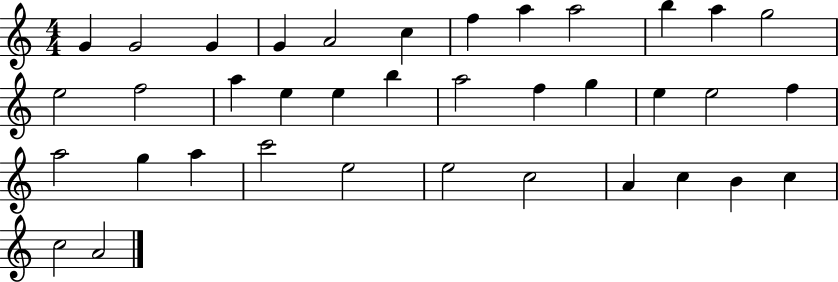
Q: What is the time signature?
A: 4/4